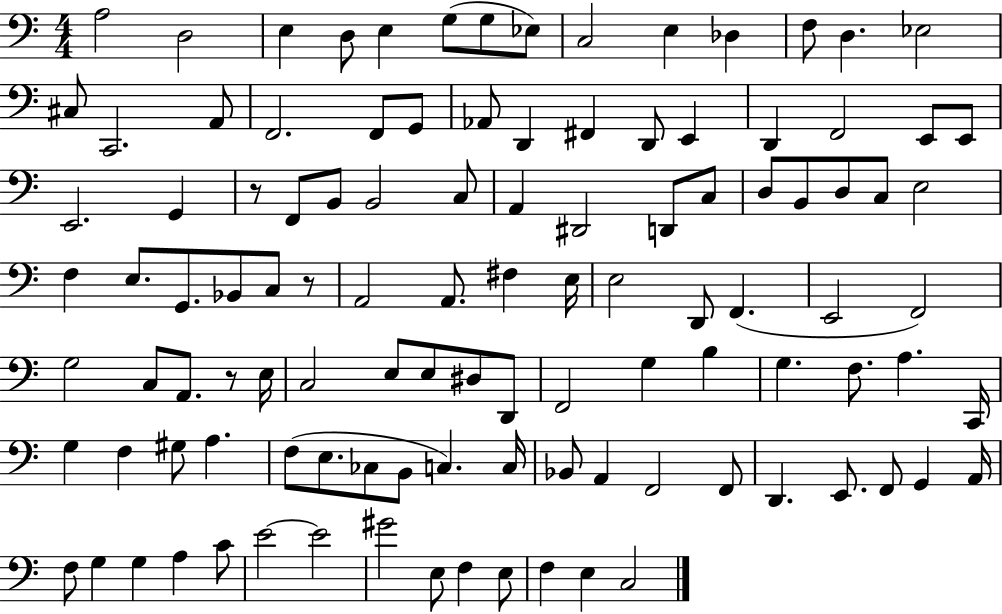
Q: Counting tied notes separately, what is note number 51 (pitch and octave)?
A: A2